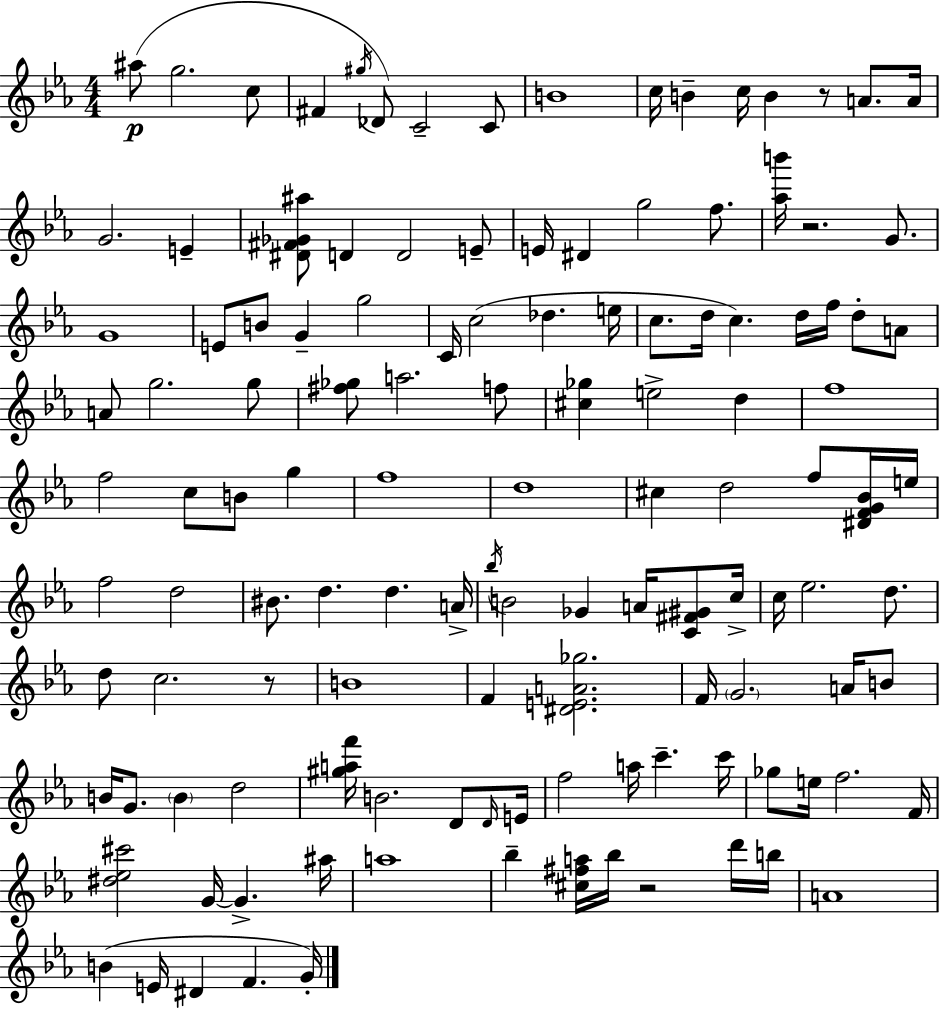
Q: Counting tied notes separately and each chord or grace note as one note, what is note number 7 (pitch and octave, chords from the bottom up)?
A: C4